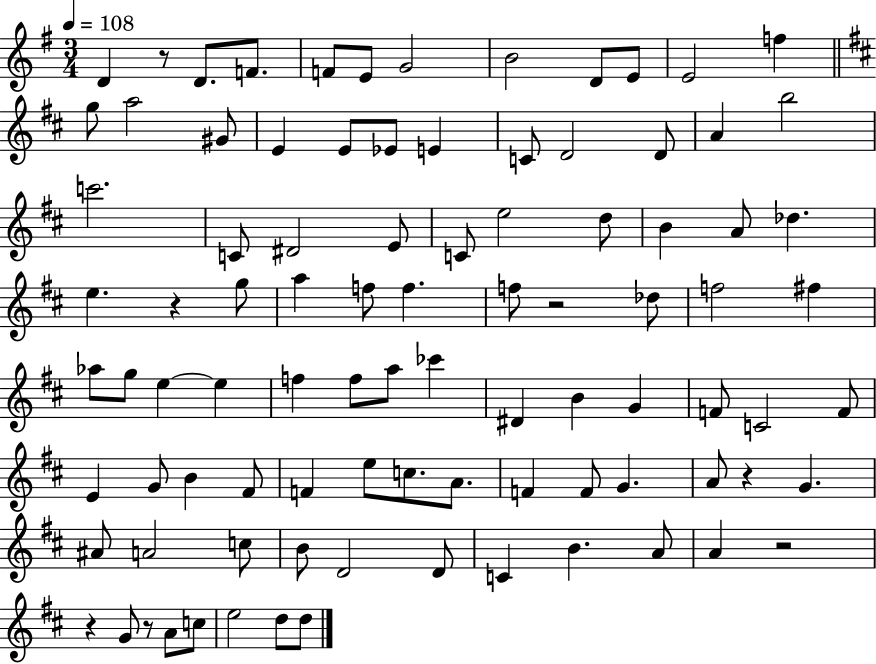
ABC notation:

X:1
T:
M:3/4
L:1/8
Q:1/4=108
K:G
D2 z D3/2 =F3/2 | =F E G4 | B4 D E | E4 =f2 ||
K:Bm
g a4 ^G | E2 E _E =E2 | =C D4 D | A2 b4 |
=c'6 | =C ^D4 E | =C e4 d | B2 A _d3 |
e3 z2 g | a2 =f =f3 | =f z4 _d | =f4 ^f2 |
_a g e2- e2 | =f2 =f a _c'2 | ^D2 B2 G2 | =F =C4 =F |
E2 G B2 F | =F2 e =c3/2 A3/2 | =F2 =F G3 | A z2 G3 |
^A =A4 =c | B D4 D | =C2 B3 A | A2 z4 |
z2 G z A =c | e4 d d |]